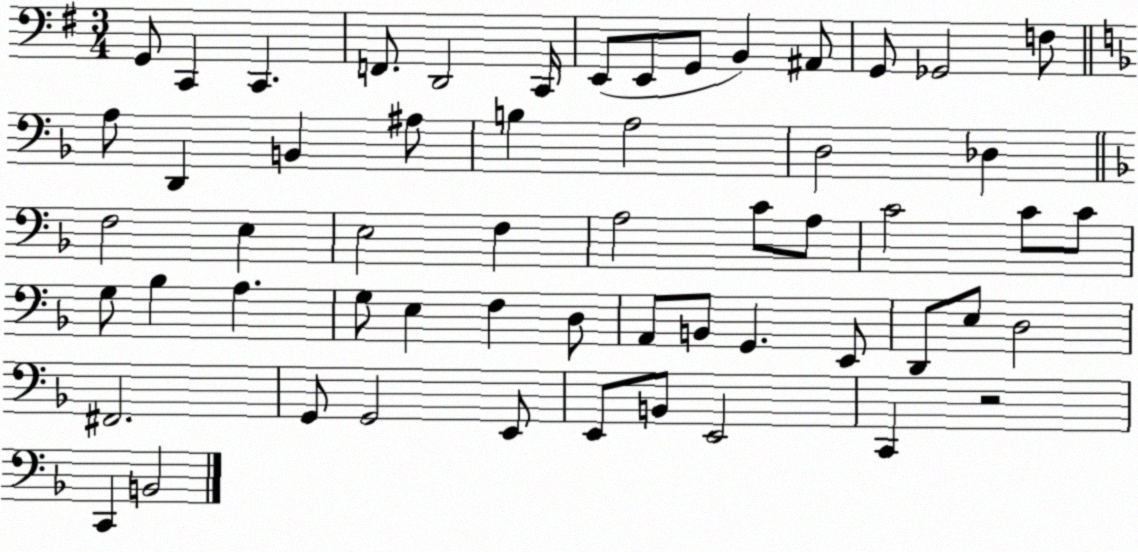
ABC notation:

X:1
T:
M:3/4
L:1/8
K:G clef=bass
G,, C,,2 C,,3 | =F,,3/2 D,,4 C,,/2 | (E,, E,, G,, B,,2) ^A,, | G,, _G,,4 =F, ||
K:F clef=bass
A, D,,2 =B,,2 ^A, | =B,2 A,4 | D,4 _D,2 ||
K:F clef=bass
F,4 E,2 | E,4 F,2 | A,4 C A, | C4 C C |
G, B,2 A,3 | G, E,2 F,2 D, | A,, =B,, G,,3 E,, | D,, E, D,4 |
^F,,6 | G,, G,,4 E,, | E,, =B,, E,,4 | C,,2 z4 |
C,,2 =B,,4 |]